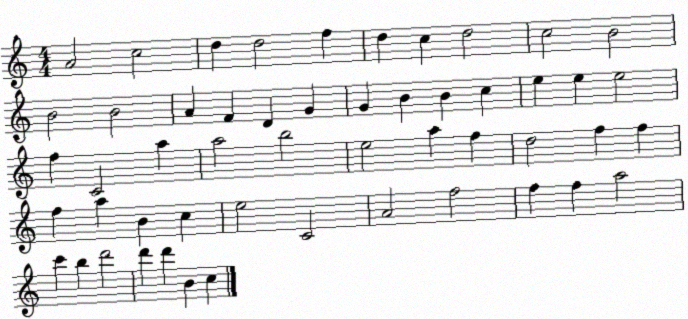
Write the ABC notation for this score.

X:1
T:
M:4/4
L:1/8
K:C
A4 c4 | d2 d4 f2 | d2 c2 d4 | c4 B4 |
B4 B4 | A2 F2 D2 G2 | G2 B2 B2 c2 | e2 e2 e4 |
f2 C4 a2 | a4 b4 | e4 a2 f2 | d4 f2 f2 |
f2 a2 B2 c2 | e4 C4 | A4 f4 | f2 f2 a4 |
c'2 b2 d'4 | d'2 d'2 B2 c2 |]